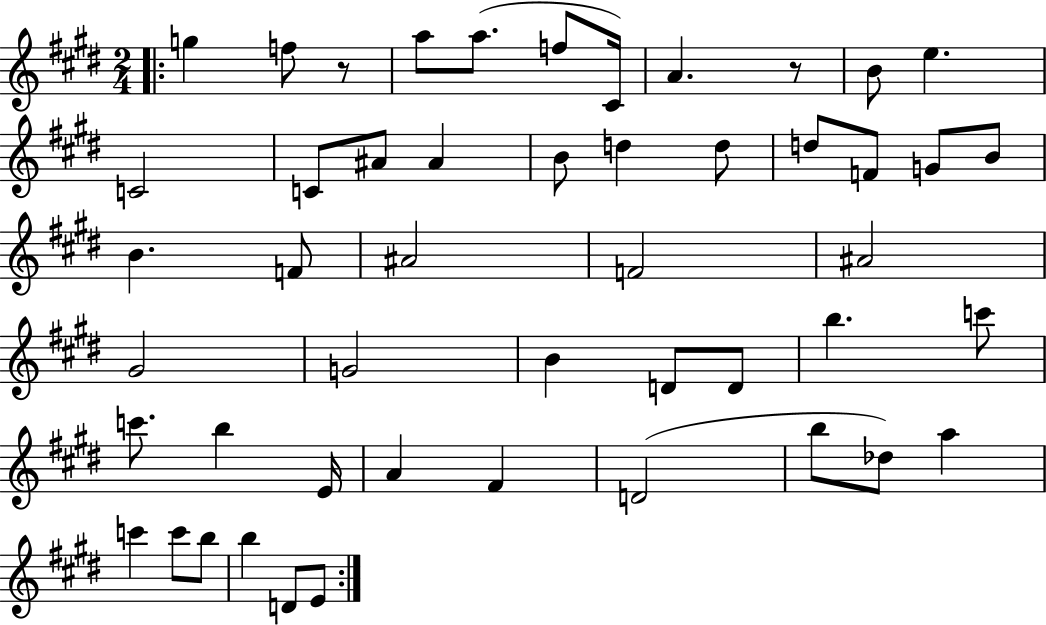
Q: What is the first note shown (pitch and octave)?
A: G5